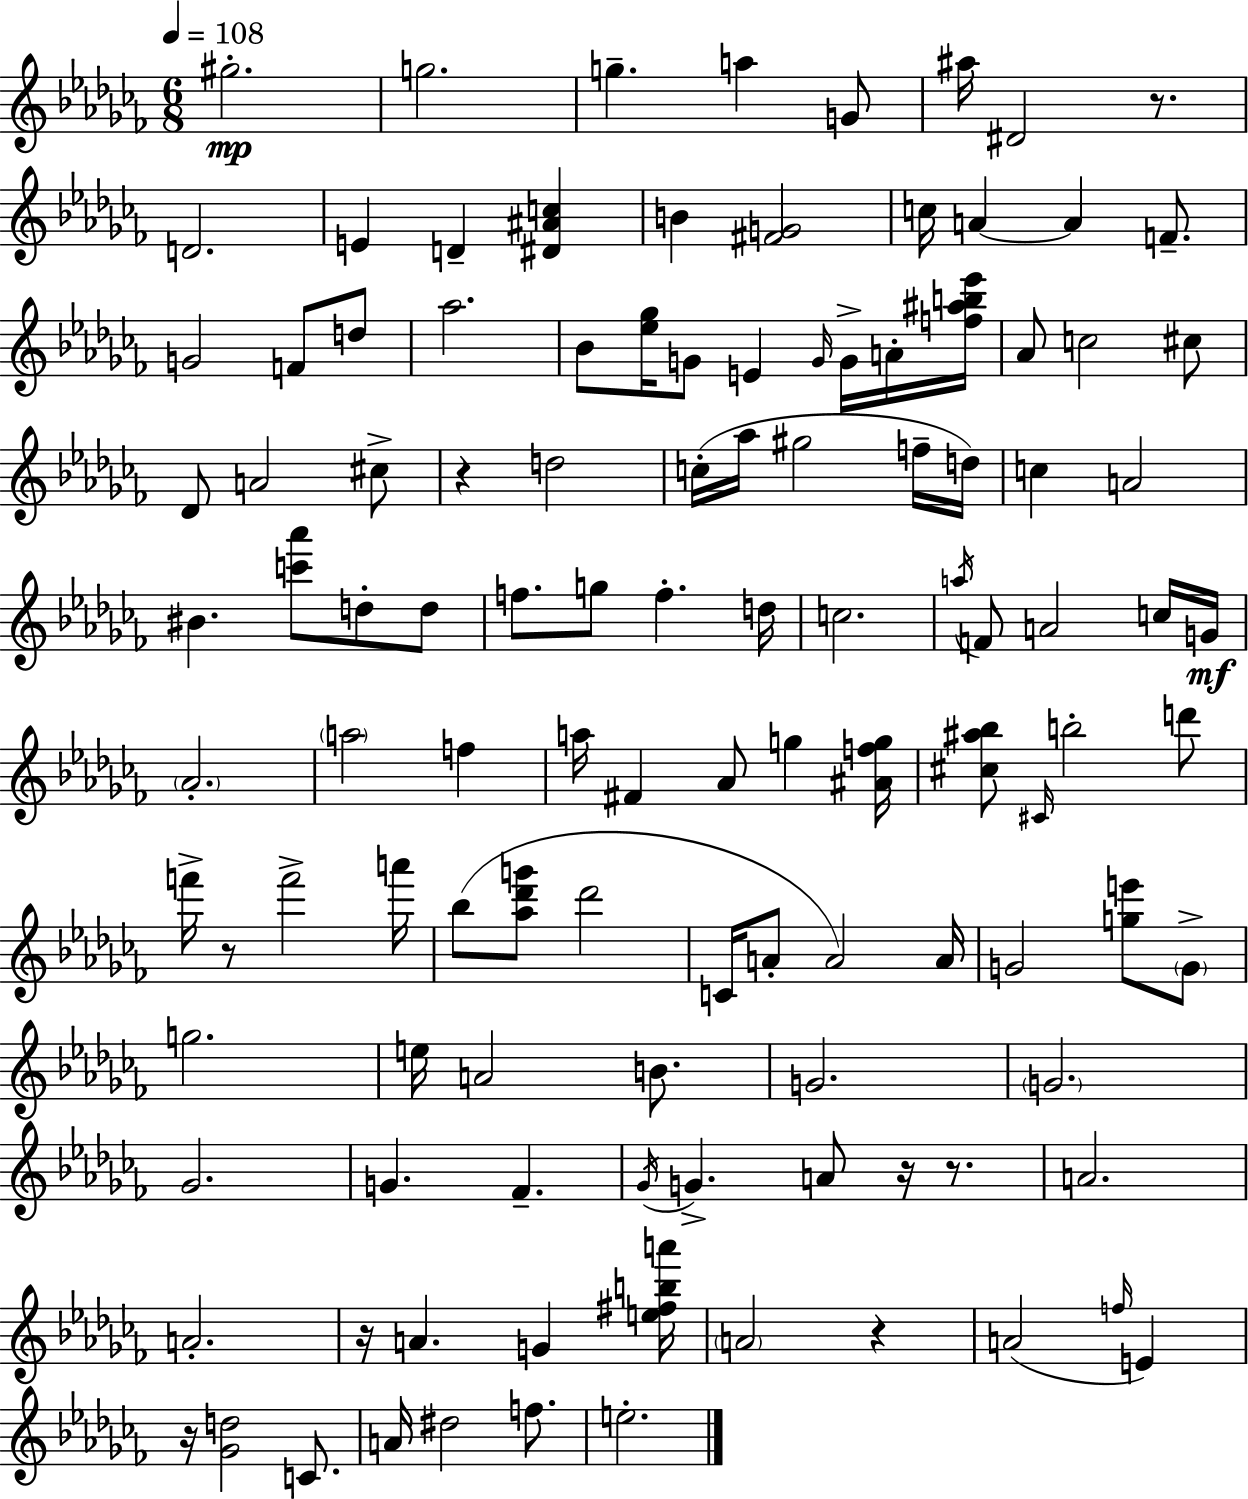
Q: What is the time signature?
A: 6/8